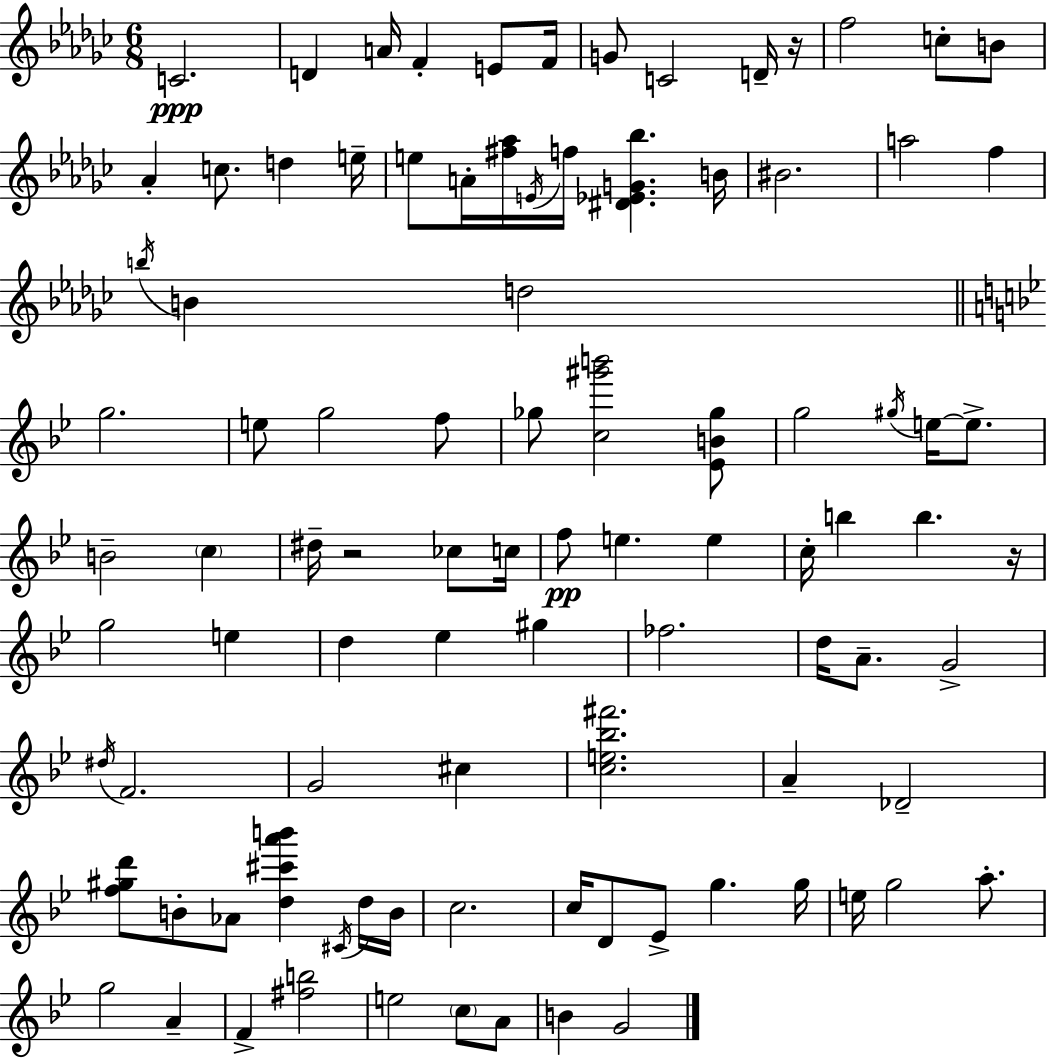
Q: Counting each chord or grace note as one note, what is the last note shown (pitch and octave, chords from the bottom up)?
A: G4